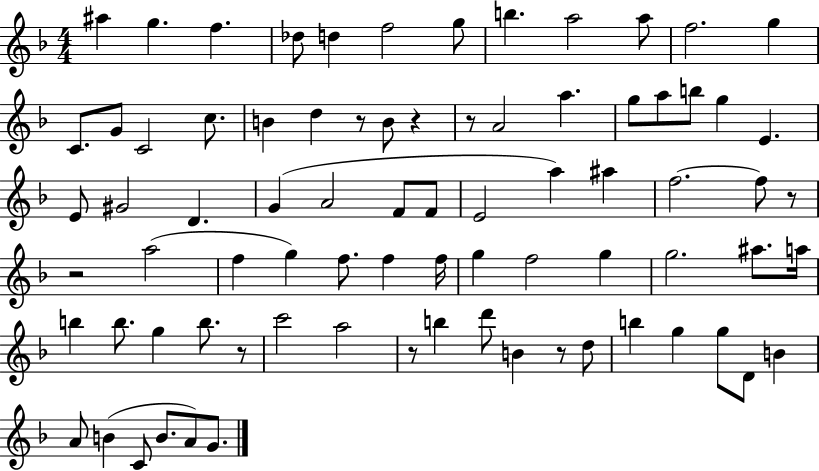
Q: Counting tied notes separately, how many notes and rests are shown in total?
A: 79